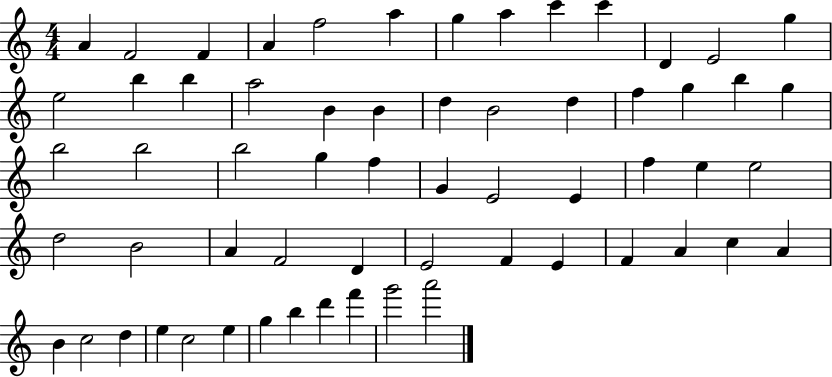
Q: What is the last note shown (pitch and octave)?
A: A6